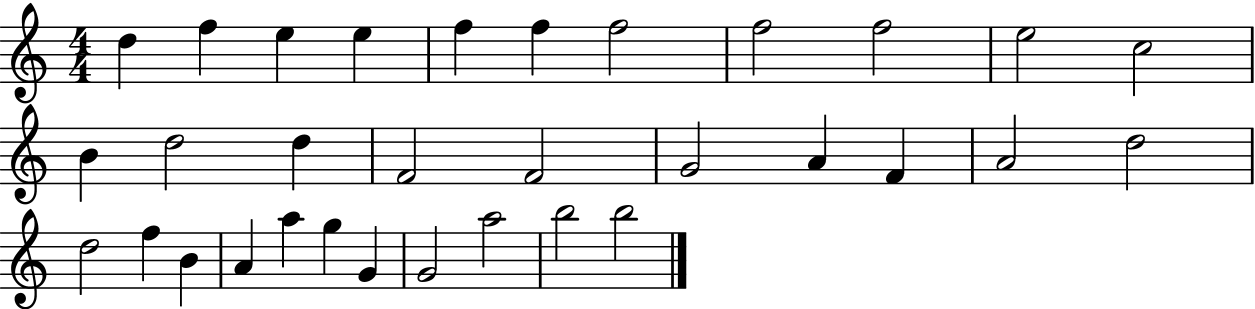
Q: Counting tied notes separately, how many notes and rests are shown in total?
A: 32